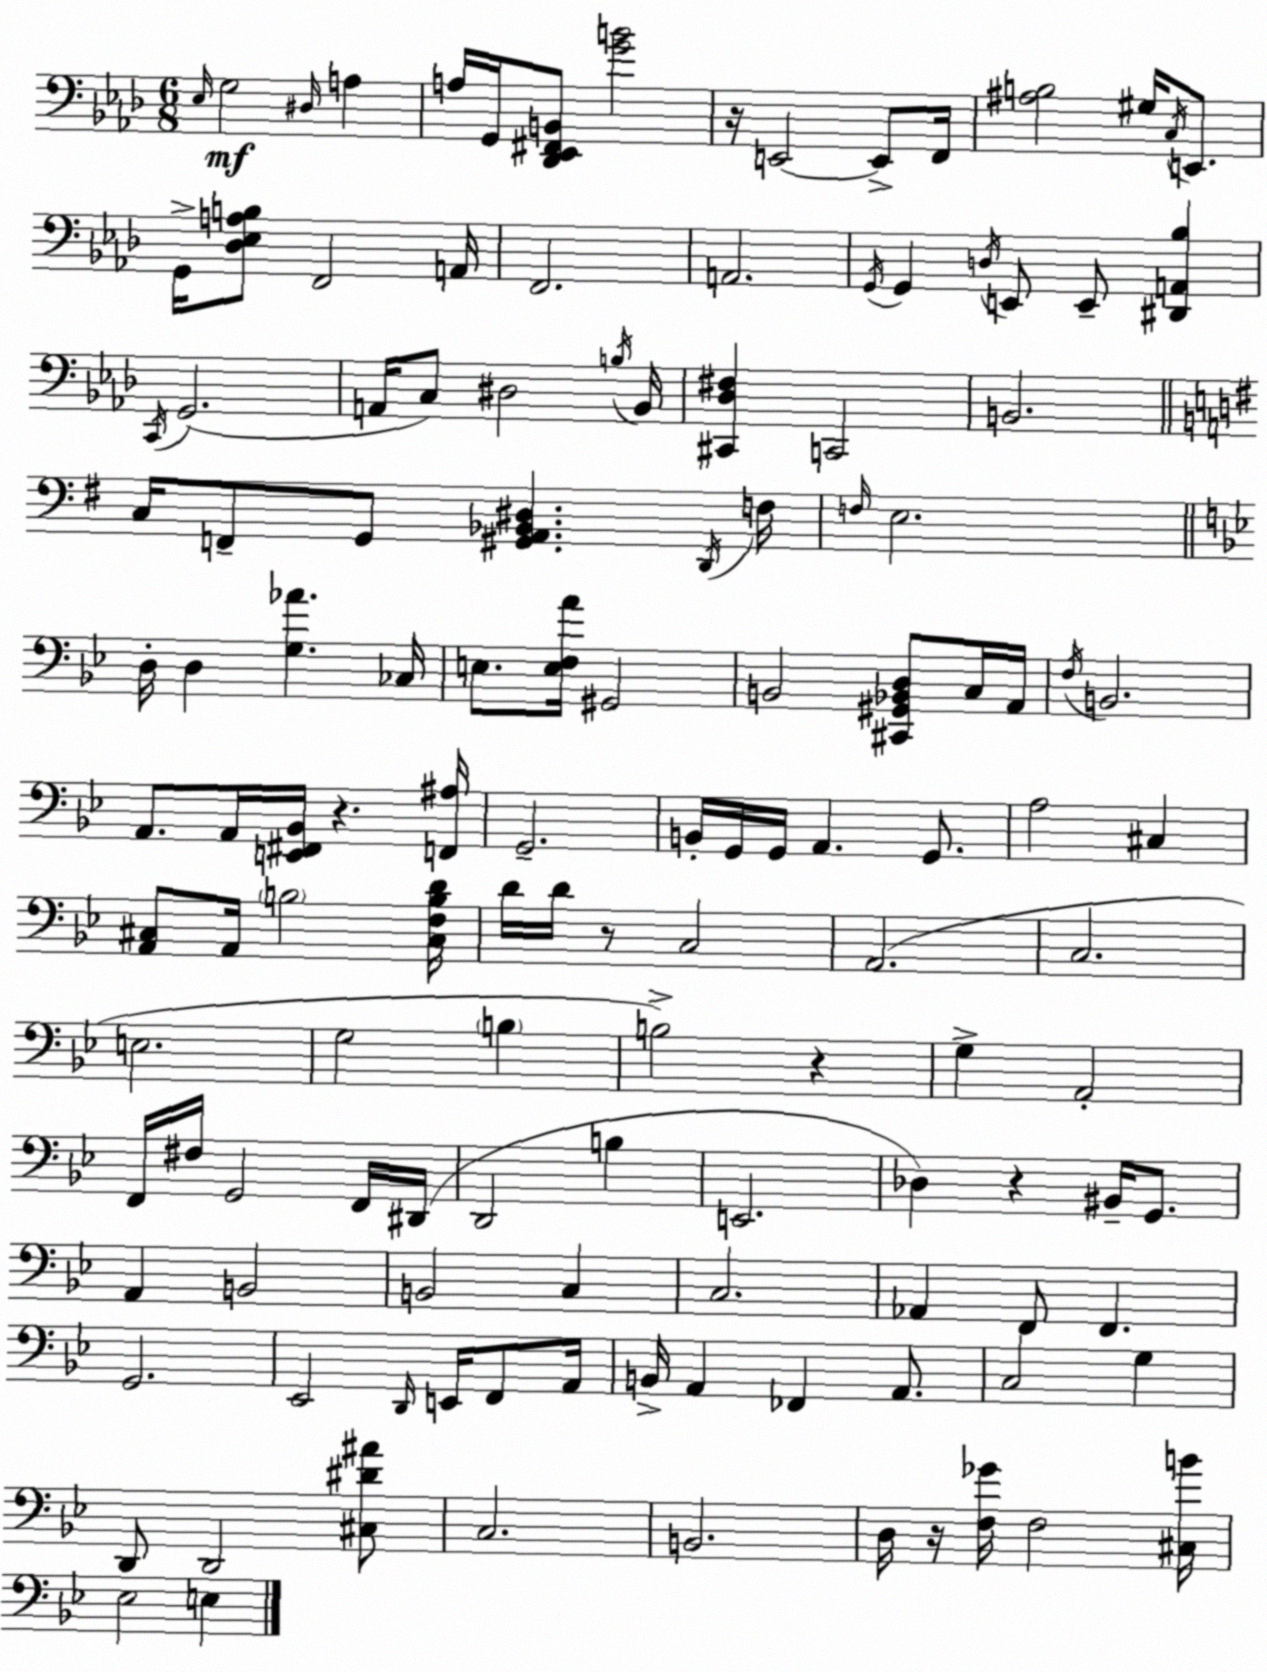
X:1
T:
M:6/8
L:1/8
K:Ab clef=bass
{E,/2} !mf!G,4 {^D,/2} =A,2 | =A,/2 G,,/2 [D,,E,,^F,,=B,,] [G=B]4 | z/2 =E,,4- !accent!=E,, F,,/2 | [^A,=B,]4 ^G,/2 {/C,/2} =E,,3/2 |
!accent!G,,/2 [D,E,=A,=B,] F,,4 =A,,/2 | F,,6 | =A,,6 | {/G,,/2} G,,2 {/=D,/2} =E,, !tenuto!=E,, [^D,,=A,,B,]2 |
{/C,,/2} (G,,6 | =A,,/2 C,) ^D,4 {/=B,/2} _B,,/2 | [^C,,D,^F,]2 =C,,4 | =B,,6 ||
K:Em clef=bass
C,/2 !tenuto!=F,, G,, [^G,,A,,_B,,^D,]3 {/=D,,/2} =F,/2 | {=F,/2} E,6 ||
K:Bb clef=bass
.D,/2 D,2 [G,_A]3 _C,/2 | =E,3/2 [=E,F,A]/2 ^G,,4 | =B,,4 [^C,,^G,,_B,,D,] =C,/2 A,,/2 | {/F,/2} =B,,6 |
A,,3/2 A,,/2 [=E,,^F,,B,,]/2 z3 [=F,,^A,]/2 | !tenuto!G,,6 | .=B,,/2 G,,/2 G,,/2 A,,3 G,,3/2 | A,4 ^C,2 |
[A,,^C,] A,,/2 =B,4 [^C,F,=B,D]/2 | D/2 D/2 z C,4 | (A,,6 | C,6 |
=E,6 | G,4 =B,2 | !accent!=B,4) z2 | !accent!G,2 .A,,4 |
F,,/2 ^F,/2 G,,4 =F,,/2 (^D,,/2 | D,,4 =B,2 | =E,,6 | _D,2) z2 !tenuto!^B,,/2 G,,3/2 |
A,,2 =B,,4 | =B,,4 C,2 | C,6 | _A,,2 F,, F,,3 |
G,,6 | E,,4 {D,,/2} =E,,/2 F,, A,,/2 | !accent!=B,,/2 A,,2 _F,,2 A,,3/2 | C,4 G,2 |
D,, D,,4 [^C,^D^A] | C,6 | =B,,6 | D,/2 z/2 [F,_G]/2 F,4 [^C,=B]/2 |
E,4 =E,2 |]